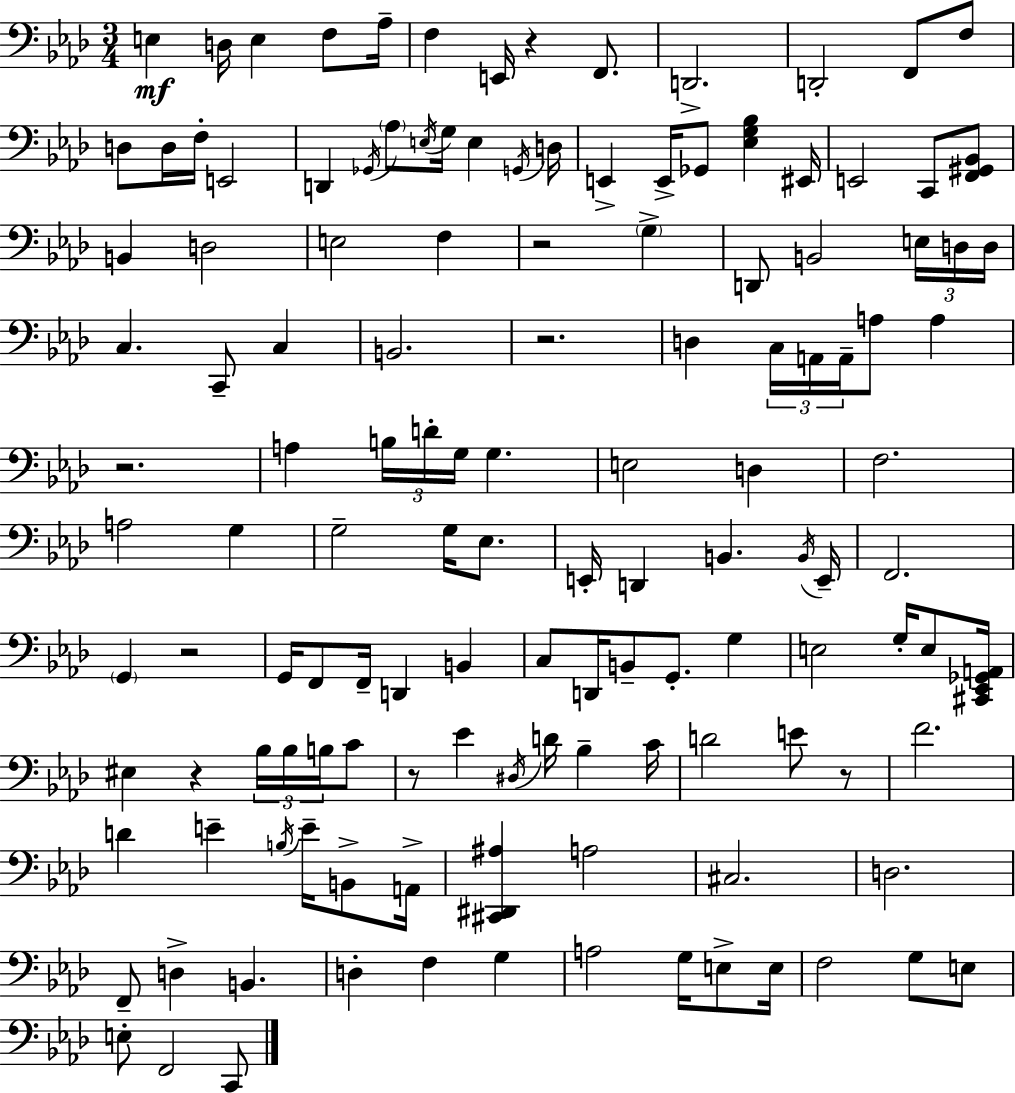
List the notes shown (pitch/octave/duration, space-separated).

E3/q D3/s E3/q F3/e Ab3/s F3/q E2/s R/q F2/e. D2/h. D2/h F2/e F3/e D3/e D3/s F3/s E2/h D2/q {Gb2/s} Ab3/e {E3/s} G3/s E3/q {G2/s} D3/s E2/q E2/s Gb2/e [Eb3,G3,Bb3]/q E#2/s E2/h C2/e [F2,G#2,Bb2]/e B2/q D3/h E3/h F3/q R/h G3/q D2/e B2/h 3(E3/s D3/s D3/s) C3/q. C2/e C3/q B2/h. R/h. D3/q 3(C3/s A2/s A2/s) A3/e A3/q R/h. A3/q 3(B3/s D4/s G3/s) G3/q. E3/h D3/q F3/h. A3/h G3/q G3/h G3/s Eb3/e. E2/s D2/q B2/q. {B2/s} E2/s F2/h. G2/q R/h G2/s F2/e F2/s D2/q B2/q C3/e D2/s B2/e G2/e. G3/q E3/h G3/s E3/e [C#2,Eb2,Gb2,A2]/s E#3/q R/q 3(Bb3/s Bb3/s B3/s) C4/e R/e Eb4/q {D#3/s} D4/s Bb3/q C4/s D4/h E4/e R/e F4/h. D4/q E4/q {B3/s} E4/s B2/e A2/s [C#2,D#2,A#3]/q A3/h C#3/h. D3/h. F2/e D3/q B2/q. D3/q F3/q G3/q A3/h G3/s E3/e E3/s F3/h G3/e E3/e E3/e F2/h C2/e